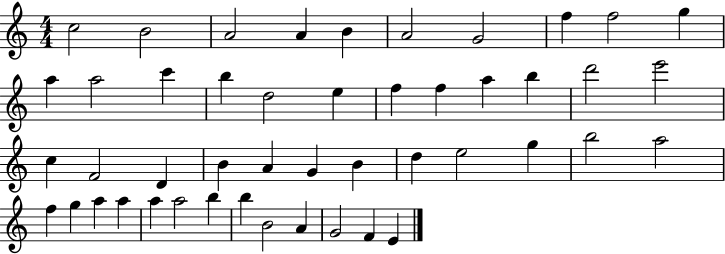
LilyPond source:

{
  \clef treble
  \numericTimeSignature
  \time 4/4
  \key c \major
  c''2 b'2 | a'2 a'4 b'4 | a'2 g'2 | f''4 f''2 g''4 | \break a''4 a''2 c'''4 | b''4 d''2 e''4 | f''4 f''4 a''4 b''4 | d'''2 e'''2 | \break c''4 f'2 d'4 | b'4 a'4 g'4 b'4 | d''4 e''2 g''4 | b''2 a''2 | \break f''4 g''4 a''4 a''4 | a''4 a''2 b''4 | b''4 b'2 a'4 | g'2 f'4 e'4 | \break \bar "|."
}